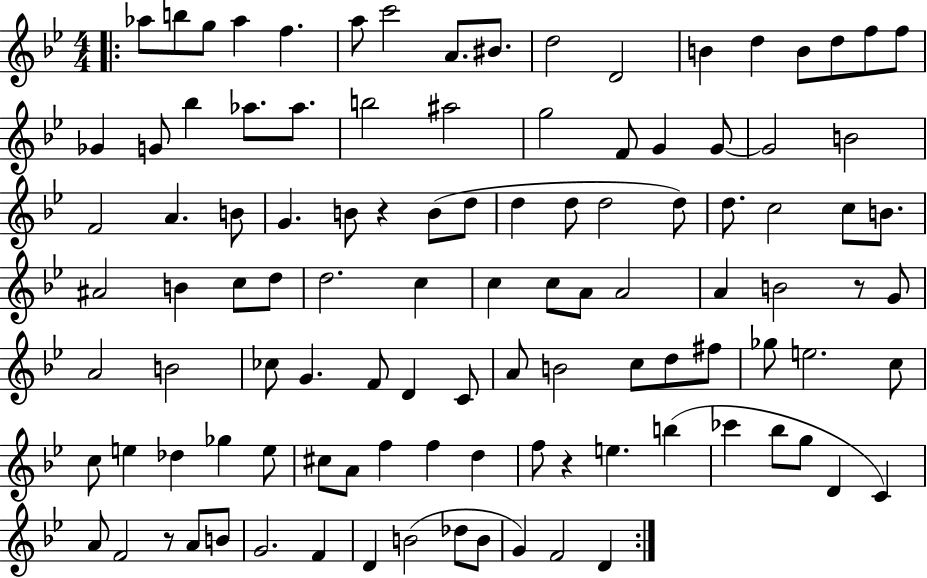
{
  \clef treble
  \numericTimeSignature
  \time 4/4
  \key bes \major
  \repeat volta 2 { \bar ".|:" aes''8 b''8 g''8 aes''4 f''4. | a''8 c'''2 a'8. bis'8. | d''2 d'2 | b'4 d''4 b'8 d''8 f''8 f''8 | \break ges'4 g'8 bes''4 aes''8. aes''8. | b''2 ais''2 | g''2 f'8 g'4 g'8~ | g'2 b'2 | \break f'2 a'4. b'8 | g'4. b'8 r4 b'8( d''8 | d''4 d''8 d''2 d''8) | d''8. c''2 c''8 b'8. | \break ais'2 b'4 c''8 d''8 | d''2. c''4 | c''4 c''8 a'8 a'2 | a'4 b'2 r8 g'8 | \break a'2 b'2 | ces''8 g'4. f'8 d'4 c'8 | a'8 b'2 c''8 d''8 fis''8 | ges''8 e''2. c''8 | \break c''8 e''4 des''4 ges''4 e''8 | cis''8 a'8 f''4 f''4 d''4 | f''8 r4 e''4. b''4( | ces'''4 bes''8 g''8 d'4 c'4) | \break a'8 f'2 r8 a'8 b'8 | g'2. f'4 | d'4 b'2( des''8 b'8 | g'4) f'2 d'4 | \break }
}